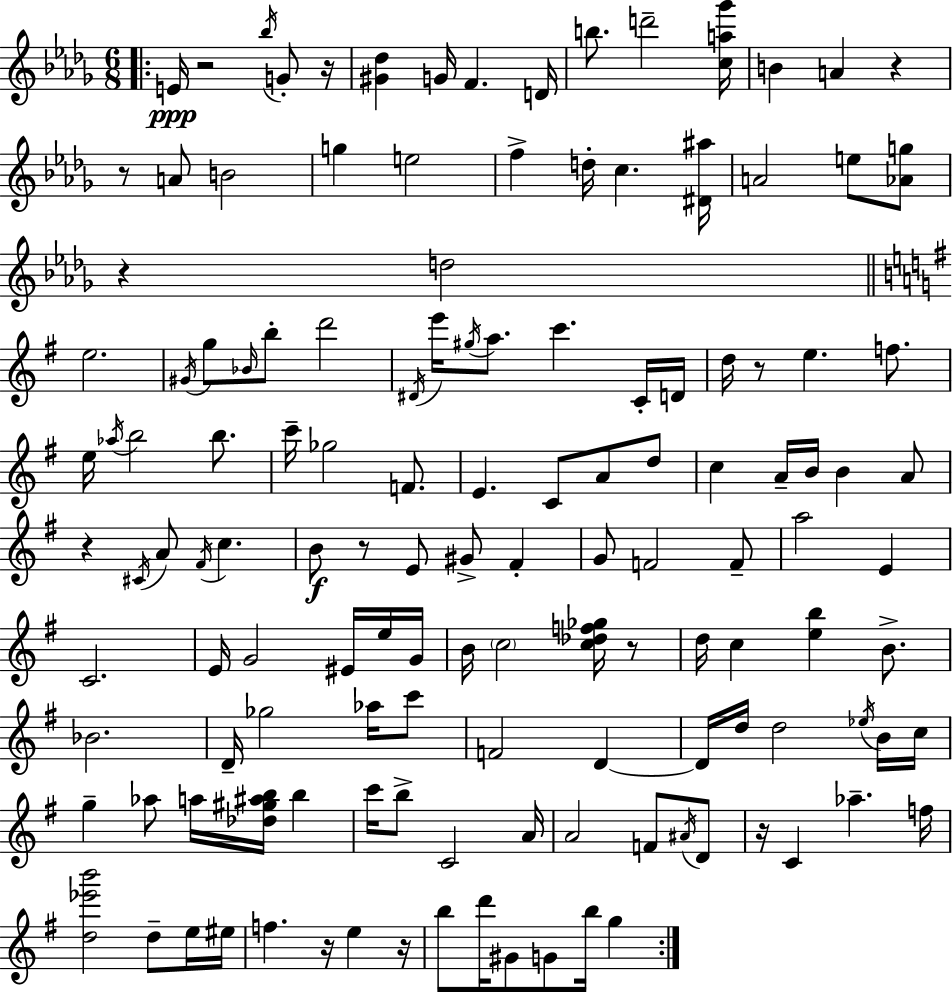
E4/s R/h {Bb5/s} G4/e R/s [G#4,Db5]/q G4/s F4/q. D4/s B5/e. D6/h [C5,A5,Gb6]/s B4/q A4/q R/q R/e A4/e B4/h G5/q E5/h F5/q D5/s C5/q. [D#4,A#5]/s A4/h E5/e [Ab4,G5]/e R/q D5/h E5/h. {G#4/s} G5/e {Bb4/s} B5/e D6/h {D#4/s} E6/s {G#5/s} A5/e. C6/q. C4/s D4/s D5/s R/e E5/q. F5/e. E5/s {Ab5/s} B5/h B5/e. C6/s Gb5/h F4/e. E4/q. C4/e A4/e D5/e C5/q A4/s B4/s B4/q A4/e R/q {C#4/s} A4/e {F#4/s} C5/q. B4/e R/e E4/e G#4/e F#4/q G4/e F4/h F4/e A5/h E4/q C4/h. E4/s G4/h E#4/s E5/s G4/s B4/s C5/h [C5,Db5,F5,Gb5]/s R/e D5/s C5/q [E5,B5]/q B4/e. Bb4/h. D4/s Gb5/h Ab5/s C6/e F4/h D4/q D4/s D5/s D5/h {Eb5/s} B4/s C5/s G5/q Ab5/e A5/s [Db5,G#5,A#5,B5]/s B5/q C6/s B5/e C4/h A4/s A4/h F4/e {A#4/s} D4/e R/s C4/q Ab5/q. F5/s [D5,Eb6,B6]/h D5/e E5/s E#5/s F5/q. R/s E5/q R/s B5/e D6/s G#4/e G4/e B5/s G5/q